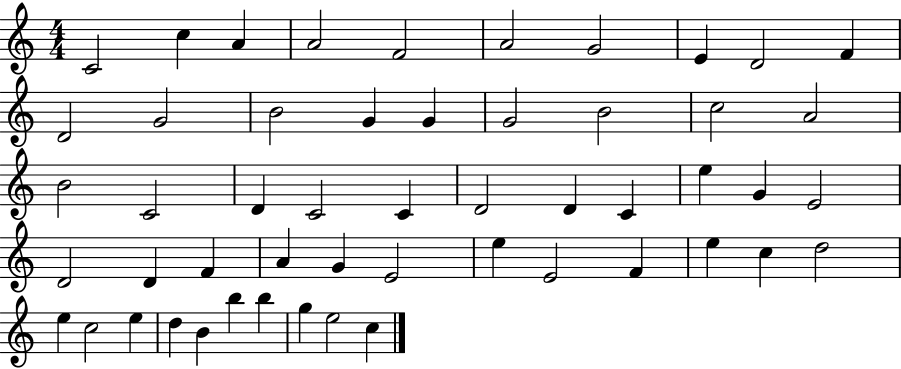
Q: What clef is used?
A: treble